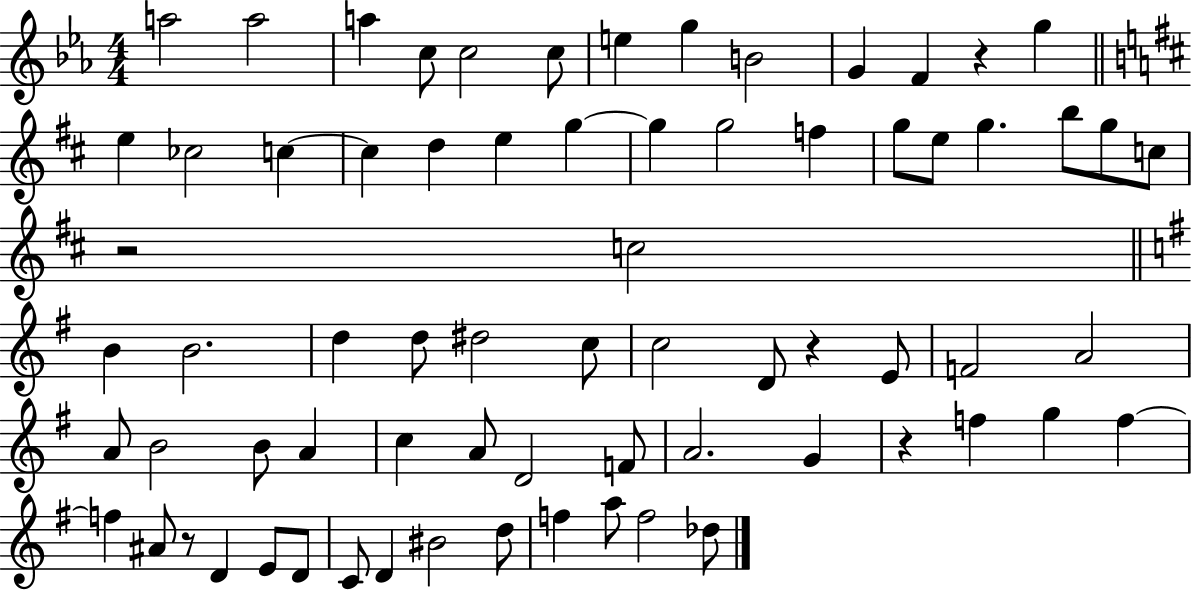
{
  \clef treble
  \numericTimeSignature
  \time 4/4
  \key ees \major
  a''2 a''2 | a''4 c''8 c''2 c''8 | e''4 g''4 b'2 | g'4 f'4 r4 g''4 | \break \bar "||" \break \key d \major e''4 ces''2 c''4~ | c''4 d''4 e''4 g''4~ | g''4 g''2 f''4 | g''8 e''8 g''4. b''8 g''8 c''8 | \break r2 c''2 | \bar "||" \break \key g \major b'4 b'2. | d''4 d''8 dis''2 c''8 | c''2 d'8 r4 e'8 | f'2 a'2 | \break a'8 b'2 b'8 a'4 | c''4 a'8 d'2 f'8 | a'2. g'4 | r4 f''4 g''4 f''4~ | \break f''4 ais'8 r8 d'4 e'8 d'8 | c'8 d'4 bis'2 d''8 | f''4 a''8 f''2 des''8 | \bar "|."
}